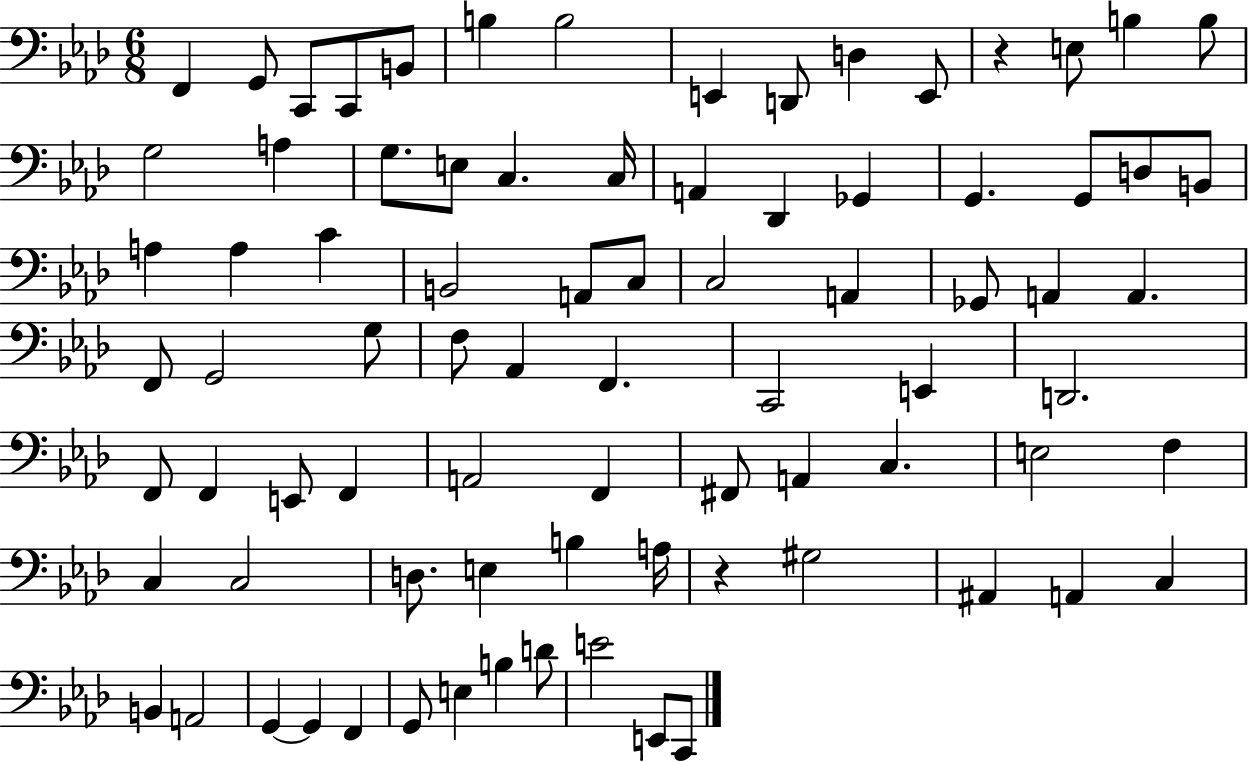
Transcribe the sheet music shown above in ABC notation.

X:1
T:
M:6/8
L:1/8
K:Ab clef=bass
F,,2 G,, C,, C,, =B,, | =B,2 =B,4 | =E,,2 =D,, =D,2 =E,, | z2 =E, =B,2 =B, |
G,4 =A,2 | G,3/2 =E, C,3 C,/2 | =A,,2 D,,2 _G,,2 | G,,3 G,, =D, =B,, |
=A,2 =A,2 C2 | =B,,4 =A,, C, | C,4 =A,,2 | _G,, =A,,2 =A,,3 |
F,, G,,4 G, | F, A,,2 F,,3 | C,,4 =E,,2 | =D,,6 |
F,, F,,2 =E,, F,,2 | =A,,4 F,,2 | ^F,, =A,,2 C,3 | =E,4 F,2 |
C,2 C,4 | =D,3/2 =E,2 =B,2 =A,/2 | z2 ^G,4 | ^A,,2 =A,,2 C,2 |
=B,,2 =A,,4 | G,,2- G,,2 F,,2 | G,, =E,2 =B,2 =D | =E4 =E,, C,, |]